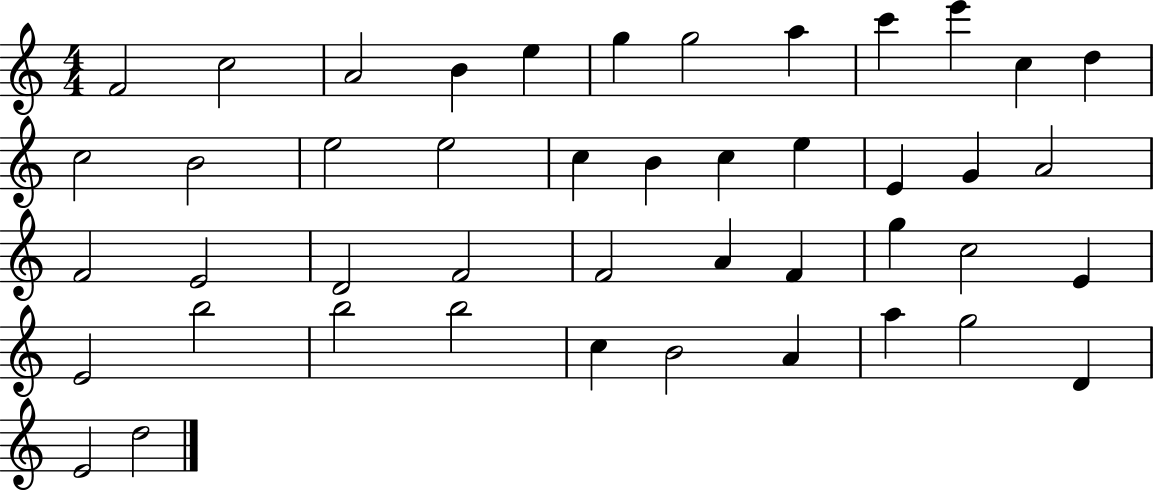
{
  \clef treble
  \numericTimeSignature
  \time 4/4
  \key c \major
  f'2 c''2 | a'2 b'4 e''4 | g''4 g''2 a''4 | c'''4 e'''4 c''4 d''4 | \break c''2 b'2 | e''2 e''2 | c''4 b'4 c''4 e''4 | e'4 g'4 a'2 | \break f'2 e'2 | d'2 f'2 | f'2 a'4 f'4 | g''4 c''2 e'4 | \break e'2 b''2 | b''2 b''2 | c''4 b'2 a'4 | a''4 g''2 d'4 | \break e'2 d''2 | \bar "|."
}